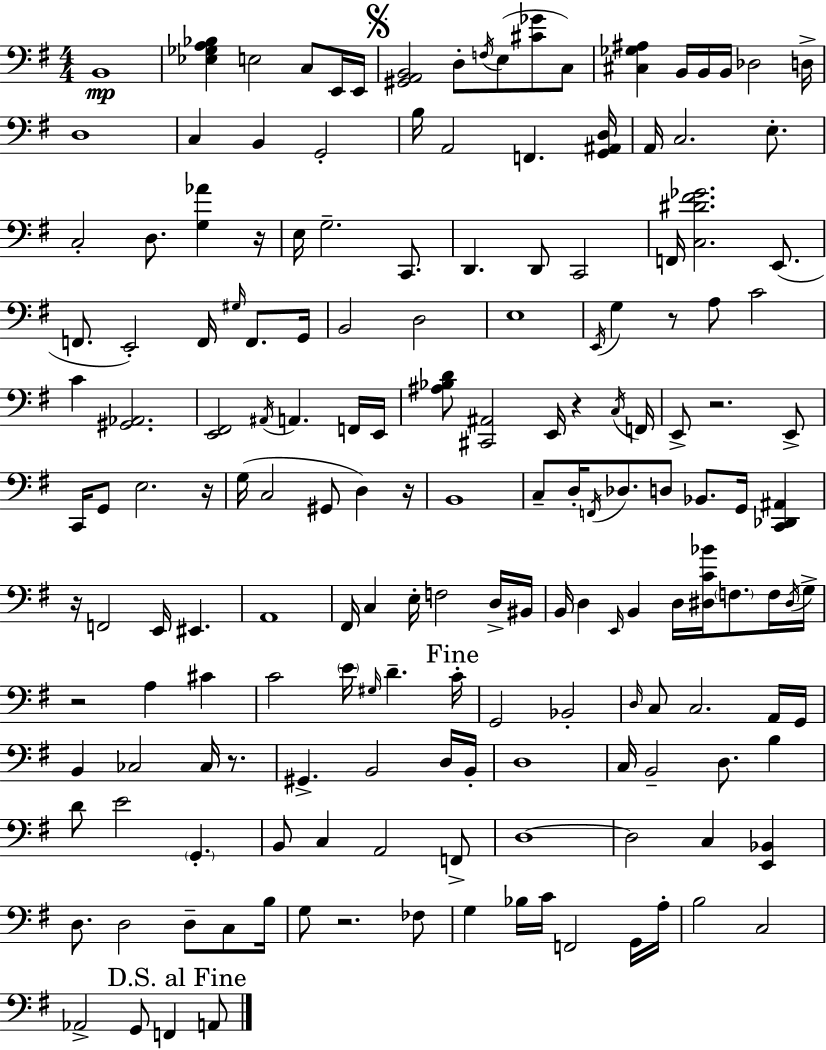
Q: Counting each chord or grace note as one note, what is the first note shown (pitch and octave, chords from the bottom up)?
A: B2